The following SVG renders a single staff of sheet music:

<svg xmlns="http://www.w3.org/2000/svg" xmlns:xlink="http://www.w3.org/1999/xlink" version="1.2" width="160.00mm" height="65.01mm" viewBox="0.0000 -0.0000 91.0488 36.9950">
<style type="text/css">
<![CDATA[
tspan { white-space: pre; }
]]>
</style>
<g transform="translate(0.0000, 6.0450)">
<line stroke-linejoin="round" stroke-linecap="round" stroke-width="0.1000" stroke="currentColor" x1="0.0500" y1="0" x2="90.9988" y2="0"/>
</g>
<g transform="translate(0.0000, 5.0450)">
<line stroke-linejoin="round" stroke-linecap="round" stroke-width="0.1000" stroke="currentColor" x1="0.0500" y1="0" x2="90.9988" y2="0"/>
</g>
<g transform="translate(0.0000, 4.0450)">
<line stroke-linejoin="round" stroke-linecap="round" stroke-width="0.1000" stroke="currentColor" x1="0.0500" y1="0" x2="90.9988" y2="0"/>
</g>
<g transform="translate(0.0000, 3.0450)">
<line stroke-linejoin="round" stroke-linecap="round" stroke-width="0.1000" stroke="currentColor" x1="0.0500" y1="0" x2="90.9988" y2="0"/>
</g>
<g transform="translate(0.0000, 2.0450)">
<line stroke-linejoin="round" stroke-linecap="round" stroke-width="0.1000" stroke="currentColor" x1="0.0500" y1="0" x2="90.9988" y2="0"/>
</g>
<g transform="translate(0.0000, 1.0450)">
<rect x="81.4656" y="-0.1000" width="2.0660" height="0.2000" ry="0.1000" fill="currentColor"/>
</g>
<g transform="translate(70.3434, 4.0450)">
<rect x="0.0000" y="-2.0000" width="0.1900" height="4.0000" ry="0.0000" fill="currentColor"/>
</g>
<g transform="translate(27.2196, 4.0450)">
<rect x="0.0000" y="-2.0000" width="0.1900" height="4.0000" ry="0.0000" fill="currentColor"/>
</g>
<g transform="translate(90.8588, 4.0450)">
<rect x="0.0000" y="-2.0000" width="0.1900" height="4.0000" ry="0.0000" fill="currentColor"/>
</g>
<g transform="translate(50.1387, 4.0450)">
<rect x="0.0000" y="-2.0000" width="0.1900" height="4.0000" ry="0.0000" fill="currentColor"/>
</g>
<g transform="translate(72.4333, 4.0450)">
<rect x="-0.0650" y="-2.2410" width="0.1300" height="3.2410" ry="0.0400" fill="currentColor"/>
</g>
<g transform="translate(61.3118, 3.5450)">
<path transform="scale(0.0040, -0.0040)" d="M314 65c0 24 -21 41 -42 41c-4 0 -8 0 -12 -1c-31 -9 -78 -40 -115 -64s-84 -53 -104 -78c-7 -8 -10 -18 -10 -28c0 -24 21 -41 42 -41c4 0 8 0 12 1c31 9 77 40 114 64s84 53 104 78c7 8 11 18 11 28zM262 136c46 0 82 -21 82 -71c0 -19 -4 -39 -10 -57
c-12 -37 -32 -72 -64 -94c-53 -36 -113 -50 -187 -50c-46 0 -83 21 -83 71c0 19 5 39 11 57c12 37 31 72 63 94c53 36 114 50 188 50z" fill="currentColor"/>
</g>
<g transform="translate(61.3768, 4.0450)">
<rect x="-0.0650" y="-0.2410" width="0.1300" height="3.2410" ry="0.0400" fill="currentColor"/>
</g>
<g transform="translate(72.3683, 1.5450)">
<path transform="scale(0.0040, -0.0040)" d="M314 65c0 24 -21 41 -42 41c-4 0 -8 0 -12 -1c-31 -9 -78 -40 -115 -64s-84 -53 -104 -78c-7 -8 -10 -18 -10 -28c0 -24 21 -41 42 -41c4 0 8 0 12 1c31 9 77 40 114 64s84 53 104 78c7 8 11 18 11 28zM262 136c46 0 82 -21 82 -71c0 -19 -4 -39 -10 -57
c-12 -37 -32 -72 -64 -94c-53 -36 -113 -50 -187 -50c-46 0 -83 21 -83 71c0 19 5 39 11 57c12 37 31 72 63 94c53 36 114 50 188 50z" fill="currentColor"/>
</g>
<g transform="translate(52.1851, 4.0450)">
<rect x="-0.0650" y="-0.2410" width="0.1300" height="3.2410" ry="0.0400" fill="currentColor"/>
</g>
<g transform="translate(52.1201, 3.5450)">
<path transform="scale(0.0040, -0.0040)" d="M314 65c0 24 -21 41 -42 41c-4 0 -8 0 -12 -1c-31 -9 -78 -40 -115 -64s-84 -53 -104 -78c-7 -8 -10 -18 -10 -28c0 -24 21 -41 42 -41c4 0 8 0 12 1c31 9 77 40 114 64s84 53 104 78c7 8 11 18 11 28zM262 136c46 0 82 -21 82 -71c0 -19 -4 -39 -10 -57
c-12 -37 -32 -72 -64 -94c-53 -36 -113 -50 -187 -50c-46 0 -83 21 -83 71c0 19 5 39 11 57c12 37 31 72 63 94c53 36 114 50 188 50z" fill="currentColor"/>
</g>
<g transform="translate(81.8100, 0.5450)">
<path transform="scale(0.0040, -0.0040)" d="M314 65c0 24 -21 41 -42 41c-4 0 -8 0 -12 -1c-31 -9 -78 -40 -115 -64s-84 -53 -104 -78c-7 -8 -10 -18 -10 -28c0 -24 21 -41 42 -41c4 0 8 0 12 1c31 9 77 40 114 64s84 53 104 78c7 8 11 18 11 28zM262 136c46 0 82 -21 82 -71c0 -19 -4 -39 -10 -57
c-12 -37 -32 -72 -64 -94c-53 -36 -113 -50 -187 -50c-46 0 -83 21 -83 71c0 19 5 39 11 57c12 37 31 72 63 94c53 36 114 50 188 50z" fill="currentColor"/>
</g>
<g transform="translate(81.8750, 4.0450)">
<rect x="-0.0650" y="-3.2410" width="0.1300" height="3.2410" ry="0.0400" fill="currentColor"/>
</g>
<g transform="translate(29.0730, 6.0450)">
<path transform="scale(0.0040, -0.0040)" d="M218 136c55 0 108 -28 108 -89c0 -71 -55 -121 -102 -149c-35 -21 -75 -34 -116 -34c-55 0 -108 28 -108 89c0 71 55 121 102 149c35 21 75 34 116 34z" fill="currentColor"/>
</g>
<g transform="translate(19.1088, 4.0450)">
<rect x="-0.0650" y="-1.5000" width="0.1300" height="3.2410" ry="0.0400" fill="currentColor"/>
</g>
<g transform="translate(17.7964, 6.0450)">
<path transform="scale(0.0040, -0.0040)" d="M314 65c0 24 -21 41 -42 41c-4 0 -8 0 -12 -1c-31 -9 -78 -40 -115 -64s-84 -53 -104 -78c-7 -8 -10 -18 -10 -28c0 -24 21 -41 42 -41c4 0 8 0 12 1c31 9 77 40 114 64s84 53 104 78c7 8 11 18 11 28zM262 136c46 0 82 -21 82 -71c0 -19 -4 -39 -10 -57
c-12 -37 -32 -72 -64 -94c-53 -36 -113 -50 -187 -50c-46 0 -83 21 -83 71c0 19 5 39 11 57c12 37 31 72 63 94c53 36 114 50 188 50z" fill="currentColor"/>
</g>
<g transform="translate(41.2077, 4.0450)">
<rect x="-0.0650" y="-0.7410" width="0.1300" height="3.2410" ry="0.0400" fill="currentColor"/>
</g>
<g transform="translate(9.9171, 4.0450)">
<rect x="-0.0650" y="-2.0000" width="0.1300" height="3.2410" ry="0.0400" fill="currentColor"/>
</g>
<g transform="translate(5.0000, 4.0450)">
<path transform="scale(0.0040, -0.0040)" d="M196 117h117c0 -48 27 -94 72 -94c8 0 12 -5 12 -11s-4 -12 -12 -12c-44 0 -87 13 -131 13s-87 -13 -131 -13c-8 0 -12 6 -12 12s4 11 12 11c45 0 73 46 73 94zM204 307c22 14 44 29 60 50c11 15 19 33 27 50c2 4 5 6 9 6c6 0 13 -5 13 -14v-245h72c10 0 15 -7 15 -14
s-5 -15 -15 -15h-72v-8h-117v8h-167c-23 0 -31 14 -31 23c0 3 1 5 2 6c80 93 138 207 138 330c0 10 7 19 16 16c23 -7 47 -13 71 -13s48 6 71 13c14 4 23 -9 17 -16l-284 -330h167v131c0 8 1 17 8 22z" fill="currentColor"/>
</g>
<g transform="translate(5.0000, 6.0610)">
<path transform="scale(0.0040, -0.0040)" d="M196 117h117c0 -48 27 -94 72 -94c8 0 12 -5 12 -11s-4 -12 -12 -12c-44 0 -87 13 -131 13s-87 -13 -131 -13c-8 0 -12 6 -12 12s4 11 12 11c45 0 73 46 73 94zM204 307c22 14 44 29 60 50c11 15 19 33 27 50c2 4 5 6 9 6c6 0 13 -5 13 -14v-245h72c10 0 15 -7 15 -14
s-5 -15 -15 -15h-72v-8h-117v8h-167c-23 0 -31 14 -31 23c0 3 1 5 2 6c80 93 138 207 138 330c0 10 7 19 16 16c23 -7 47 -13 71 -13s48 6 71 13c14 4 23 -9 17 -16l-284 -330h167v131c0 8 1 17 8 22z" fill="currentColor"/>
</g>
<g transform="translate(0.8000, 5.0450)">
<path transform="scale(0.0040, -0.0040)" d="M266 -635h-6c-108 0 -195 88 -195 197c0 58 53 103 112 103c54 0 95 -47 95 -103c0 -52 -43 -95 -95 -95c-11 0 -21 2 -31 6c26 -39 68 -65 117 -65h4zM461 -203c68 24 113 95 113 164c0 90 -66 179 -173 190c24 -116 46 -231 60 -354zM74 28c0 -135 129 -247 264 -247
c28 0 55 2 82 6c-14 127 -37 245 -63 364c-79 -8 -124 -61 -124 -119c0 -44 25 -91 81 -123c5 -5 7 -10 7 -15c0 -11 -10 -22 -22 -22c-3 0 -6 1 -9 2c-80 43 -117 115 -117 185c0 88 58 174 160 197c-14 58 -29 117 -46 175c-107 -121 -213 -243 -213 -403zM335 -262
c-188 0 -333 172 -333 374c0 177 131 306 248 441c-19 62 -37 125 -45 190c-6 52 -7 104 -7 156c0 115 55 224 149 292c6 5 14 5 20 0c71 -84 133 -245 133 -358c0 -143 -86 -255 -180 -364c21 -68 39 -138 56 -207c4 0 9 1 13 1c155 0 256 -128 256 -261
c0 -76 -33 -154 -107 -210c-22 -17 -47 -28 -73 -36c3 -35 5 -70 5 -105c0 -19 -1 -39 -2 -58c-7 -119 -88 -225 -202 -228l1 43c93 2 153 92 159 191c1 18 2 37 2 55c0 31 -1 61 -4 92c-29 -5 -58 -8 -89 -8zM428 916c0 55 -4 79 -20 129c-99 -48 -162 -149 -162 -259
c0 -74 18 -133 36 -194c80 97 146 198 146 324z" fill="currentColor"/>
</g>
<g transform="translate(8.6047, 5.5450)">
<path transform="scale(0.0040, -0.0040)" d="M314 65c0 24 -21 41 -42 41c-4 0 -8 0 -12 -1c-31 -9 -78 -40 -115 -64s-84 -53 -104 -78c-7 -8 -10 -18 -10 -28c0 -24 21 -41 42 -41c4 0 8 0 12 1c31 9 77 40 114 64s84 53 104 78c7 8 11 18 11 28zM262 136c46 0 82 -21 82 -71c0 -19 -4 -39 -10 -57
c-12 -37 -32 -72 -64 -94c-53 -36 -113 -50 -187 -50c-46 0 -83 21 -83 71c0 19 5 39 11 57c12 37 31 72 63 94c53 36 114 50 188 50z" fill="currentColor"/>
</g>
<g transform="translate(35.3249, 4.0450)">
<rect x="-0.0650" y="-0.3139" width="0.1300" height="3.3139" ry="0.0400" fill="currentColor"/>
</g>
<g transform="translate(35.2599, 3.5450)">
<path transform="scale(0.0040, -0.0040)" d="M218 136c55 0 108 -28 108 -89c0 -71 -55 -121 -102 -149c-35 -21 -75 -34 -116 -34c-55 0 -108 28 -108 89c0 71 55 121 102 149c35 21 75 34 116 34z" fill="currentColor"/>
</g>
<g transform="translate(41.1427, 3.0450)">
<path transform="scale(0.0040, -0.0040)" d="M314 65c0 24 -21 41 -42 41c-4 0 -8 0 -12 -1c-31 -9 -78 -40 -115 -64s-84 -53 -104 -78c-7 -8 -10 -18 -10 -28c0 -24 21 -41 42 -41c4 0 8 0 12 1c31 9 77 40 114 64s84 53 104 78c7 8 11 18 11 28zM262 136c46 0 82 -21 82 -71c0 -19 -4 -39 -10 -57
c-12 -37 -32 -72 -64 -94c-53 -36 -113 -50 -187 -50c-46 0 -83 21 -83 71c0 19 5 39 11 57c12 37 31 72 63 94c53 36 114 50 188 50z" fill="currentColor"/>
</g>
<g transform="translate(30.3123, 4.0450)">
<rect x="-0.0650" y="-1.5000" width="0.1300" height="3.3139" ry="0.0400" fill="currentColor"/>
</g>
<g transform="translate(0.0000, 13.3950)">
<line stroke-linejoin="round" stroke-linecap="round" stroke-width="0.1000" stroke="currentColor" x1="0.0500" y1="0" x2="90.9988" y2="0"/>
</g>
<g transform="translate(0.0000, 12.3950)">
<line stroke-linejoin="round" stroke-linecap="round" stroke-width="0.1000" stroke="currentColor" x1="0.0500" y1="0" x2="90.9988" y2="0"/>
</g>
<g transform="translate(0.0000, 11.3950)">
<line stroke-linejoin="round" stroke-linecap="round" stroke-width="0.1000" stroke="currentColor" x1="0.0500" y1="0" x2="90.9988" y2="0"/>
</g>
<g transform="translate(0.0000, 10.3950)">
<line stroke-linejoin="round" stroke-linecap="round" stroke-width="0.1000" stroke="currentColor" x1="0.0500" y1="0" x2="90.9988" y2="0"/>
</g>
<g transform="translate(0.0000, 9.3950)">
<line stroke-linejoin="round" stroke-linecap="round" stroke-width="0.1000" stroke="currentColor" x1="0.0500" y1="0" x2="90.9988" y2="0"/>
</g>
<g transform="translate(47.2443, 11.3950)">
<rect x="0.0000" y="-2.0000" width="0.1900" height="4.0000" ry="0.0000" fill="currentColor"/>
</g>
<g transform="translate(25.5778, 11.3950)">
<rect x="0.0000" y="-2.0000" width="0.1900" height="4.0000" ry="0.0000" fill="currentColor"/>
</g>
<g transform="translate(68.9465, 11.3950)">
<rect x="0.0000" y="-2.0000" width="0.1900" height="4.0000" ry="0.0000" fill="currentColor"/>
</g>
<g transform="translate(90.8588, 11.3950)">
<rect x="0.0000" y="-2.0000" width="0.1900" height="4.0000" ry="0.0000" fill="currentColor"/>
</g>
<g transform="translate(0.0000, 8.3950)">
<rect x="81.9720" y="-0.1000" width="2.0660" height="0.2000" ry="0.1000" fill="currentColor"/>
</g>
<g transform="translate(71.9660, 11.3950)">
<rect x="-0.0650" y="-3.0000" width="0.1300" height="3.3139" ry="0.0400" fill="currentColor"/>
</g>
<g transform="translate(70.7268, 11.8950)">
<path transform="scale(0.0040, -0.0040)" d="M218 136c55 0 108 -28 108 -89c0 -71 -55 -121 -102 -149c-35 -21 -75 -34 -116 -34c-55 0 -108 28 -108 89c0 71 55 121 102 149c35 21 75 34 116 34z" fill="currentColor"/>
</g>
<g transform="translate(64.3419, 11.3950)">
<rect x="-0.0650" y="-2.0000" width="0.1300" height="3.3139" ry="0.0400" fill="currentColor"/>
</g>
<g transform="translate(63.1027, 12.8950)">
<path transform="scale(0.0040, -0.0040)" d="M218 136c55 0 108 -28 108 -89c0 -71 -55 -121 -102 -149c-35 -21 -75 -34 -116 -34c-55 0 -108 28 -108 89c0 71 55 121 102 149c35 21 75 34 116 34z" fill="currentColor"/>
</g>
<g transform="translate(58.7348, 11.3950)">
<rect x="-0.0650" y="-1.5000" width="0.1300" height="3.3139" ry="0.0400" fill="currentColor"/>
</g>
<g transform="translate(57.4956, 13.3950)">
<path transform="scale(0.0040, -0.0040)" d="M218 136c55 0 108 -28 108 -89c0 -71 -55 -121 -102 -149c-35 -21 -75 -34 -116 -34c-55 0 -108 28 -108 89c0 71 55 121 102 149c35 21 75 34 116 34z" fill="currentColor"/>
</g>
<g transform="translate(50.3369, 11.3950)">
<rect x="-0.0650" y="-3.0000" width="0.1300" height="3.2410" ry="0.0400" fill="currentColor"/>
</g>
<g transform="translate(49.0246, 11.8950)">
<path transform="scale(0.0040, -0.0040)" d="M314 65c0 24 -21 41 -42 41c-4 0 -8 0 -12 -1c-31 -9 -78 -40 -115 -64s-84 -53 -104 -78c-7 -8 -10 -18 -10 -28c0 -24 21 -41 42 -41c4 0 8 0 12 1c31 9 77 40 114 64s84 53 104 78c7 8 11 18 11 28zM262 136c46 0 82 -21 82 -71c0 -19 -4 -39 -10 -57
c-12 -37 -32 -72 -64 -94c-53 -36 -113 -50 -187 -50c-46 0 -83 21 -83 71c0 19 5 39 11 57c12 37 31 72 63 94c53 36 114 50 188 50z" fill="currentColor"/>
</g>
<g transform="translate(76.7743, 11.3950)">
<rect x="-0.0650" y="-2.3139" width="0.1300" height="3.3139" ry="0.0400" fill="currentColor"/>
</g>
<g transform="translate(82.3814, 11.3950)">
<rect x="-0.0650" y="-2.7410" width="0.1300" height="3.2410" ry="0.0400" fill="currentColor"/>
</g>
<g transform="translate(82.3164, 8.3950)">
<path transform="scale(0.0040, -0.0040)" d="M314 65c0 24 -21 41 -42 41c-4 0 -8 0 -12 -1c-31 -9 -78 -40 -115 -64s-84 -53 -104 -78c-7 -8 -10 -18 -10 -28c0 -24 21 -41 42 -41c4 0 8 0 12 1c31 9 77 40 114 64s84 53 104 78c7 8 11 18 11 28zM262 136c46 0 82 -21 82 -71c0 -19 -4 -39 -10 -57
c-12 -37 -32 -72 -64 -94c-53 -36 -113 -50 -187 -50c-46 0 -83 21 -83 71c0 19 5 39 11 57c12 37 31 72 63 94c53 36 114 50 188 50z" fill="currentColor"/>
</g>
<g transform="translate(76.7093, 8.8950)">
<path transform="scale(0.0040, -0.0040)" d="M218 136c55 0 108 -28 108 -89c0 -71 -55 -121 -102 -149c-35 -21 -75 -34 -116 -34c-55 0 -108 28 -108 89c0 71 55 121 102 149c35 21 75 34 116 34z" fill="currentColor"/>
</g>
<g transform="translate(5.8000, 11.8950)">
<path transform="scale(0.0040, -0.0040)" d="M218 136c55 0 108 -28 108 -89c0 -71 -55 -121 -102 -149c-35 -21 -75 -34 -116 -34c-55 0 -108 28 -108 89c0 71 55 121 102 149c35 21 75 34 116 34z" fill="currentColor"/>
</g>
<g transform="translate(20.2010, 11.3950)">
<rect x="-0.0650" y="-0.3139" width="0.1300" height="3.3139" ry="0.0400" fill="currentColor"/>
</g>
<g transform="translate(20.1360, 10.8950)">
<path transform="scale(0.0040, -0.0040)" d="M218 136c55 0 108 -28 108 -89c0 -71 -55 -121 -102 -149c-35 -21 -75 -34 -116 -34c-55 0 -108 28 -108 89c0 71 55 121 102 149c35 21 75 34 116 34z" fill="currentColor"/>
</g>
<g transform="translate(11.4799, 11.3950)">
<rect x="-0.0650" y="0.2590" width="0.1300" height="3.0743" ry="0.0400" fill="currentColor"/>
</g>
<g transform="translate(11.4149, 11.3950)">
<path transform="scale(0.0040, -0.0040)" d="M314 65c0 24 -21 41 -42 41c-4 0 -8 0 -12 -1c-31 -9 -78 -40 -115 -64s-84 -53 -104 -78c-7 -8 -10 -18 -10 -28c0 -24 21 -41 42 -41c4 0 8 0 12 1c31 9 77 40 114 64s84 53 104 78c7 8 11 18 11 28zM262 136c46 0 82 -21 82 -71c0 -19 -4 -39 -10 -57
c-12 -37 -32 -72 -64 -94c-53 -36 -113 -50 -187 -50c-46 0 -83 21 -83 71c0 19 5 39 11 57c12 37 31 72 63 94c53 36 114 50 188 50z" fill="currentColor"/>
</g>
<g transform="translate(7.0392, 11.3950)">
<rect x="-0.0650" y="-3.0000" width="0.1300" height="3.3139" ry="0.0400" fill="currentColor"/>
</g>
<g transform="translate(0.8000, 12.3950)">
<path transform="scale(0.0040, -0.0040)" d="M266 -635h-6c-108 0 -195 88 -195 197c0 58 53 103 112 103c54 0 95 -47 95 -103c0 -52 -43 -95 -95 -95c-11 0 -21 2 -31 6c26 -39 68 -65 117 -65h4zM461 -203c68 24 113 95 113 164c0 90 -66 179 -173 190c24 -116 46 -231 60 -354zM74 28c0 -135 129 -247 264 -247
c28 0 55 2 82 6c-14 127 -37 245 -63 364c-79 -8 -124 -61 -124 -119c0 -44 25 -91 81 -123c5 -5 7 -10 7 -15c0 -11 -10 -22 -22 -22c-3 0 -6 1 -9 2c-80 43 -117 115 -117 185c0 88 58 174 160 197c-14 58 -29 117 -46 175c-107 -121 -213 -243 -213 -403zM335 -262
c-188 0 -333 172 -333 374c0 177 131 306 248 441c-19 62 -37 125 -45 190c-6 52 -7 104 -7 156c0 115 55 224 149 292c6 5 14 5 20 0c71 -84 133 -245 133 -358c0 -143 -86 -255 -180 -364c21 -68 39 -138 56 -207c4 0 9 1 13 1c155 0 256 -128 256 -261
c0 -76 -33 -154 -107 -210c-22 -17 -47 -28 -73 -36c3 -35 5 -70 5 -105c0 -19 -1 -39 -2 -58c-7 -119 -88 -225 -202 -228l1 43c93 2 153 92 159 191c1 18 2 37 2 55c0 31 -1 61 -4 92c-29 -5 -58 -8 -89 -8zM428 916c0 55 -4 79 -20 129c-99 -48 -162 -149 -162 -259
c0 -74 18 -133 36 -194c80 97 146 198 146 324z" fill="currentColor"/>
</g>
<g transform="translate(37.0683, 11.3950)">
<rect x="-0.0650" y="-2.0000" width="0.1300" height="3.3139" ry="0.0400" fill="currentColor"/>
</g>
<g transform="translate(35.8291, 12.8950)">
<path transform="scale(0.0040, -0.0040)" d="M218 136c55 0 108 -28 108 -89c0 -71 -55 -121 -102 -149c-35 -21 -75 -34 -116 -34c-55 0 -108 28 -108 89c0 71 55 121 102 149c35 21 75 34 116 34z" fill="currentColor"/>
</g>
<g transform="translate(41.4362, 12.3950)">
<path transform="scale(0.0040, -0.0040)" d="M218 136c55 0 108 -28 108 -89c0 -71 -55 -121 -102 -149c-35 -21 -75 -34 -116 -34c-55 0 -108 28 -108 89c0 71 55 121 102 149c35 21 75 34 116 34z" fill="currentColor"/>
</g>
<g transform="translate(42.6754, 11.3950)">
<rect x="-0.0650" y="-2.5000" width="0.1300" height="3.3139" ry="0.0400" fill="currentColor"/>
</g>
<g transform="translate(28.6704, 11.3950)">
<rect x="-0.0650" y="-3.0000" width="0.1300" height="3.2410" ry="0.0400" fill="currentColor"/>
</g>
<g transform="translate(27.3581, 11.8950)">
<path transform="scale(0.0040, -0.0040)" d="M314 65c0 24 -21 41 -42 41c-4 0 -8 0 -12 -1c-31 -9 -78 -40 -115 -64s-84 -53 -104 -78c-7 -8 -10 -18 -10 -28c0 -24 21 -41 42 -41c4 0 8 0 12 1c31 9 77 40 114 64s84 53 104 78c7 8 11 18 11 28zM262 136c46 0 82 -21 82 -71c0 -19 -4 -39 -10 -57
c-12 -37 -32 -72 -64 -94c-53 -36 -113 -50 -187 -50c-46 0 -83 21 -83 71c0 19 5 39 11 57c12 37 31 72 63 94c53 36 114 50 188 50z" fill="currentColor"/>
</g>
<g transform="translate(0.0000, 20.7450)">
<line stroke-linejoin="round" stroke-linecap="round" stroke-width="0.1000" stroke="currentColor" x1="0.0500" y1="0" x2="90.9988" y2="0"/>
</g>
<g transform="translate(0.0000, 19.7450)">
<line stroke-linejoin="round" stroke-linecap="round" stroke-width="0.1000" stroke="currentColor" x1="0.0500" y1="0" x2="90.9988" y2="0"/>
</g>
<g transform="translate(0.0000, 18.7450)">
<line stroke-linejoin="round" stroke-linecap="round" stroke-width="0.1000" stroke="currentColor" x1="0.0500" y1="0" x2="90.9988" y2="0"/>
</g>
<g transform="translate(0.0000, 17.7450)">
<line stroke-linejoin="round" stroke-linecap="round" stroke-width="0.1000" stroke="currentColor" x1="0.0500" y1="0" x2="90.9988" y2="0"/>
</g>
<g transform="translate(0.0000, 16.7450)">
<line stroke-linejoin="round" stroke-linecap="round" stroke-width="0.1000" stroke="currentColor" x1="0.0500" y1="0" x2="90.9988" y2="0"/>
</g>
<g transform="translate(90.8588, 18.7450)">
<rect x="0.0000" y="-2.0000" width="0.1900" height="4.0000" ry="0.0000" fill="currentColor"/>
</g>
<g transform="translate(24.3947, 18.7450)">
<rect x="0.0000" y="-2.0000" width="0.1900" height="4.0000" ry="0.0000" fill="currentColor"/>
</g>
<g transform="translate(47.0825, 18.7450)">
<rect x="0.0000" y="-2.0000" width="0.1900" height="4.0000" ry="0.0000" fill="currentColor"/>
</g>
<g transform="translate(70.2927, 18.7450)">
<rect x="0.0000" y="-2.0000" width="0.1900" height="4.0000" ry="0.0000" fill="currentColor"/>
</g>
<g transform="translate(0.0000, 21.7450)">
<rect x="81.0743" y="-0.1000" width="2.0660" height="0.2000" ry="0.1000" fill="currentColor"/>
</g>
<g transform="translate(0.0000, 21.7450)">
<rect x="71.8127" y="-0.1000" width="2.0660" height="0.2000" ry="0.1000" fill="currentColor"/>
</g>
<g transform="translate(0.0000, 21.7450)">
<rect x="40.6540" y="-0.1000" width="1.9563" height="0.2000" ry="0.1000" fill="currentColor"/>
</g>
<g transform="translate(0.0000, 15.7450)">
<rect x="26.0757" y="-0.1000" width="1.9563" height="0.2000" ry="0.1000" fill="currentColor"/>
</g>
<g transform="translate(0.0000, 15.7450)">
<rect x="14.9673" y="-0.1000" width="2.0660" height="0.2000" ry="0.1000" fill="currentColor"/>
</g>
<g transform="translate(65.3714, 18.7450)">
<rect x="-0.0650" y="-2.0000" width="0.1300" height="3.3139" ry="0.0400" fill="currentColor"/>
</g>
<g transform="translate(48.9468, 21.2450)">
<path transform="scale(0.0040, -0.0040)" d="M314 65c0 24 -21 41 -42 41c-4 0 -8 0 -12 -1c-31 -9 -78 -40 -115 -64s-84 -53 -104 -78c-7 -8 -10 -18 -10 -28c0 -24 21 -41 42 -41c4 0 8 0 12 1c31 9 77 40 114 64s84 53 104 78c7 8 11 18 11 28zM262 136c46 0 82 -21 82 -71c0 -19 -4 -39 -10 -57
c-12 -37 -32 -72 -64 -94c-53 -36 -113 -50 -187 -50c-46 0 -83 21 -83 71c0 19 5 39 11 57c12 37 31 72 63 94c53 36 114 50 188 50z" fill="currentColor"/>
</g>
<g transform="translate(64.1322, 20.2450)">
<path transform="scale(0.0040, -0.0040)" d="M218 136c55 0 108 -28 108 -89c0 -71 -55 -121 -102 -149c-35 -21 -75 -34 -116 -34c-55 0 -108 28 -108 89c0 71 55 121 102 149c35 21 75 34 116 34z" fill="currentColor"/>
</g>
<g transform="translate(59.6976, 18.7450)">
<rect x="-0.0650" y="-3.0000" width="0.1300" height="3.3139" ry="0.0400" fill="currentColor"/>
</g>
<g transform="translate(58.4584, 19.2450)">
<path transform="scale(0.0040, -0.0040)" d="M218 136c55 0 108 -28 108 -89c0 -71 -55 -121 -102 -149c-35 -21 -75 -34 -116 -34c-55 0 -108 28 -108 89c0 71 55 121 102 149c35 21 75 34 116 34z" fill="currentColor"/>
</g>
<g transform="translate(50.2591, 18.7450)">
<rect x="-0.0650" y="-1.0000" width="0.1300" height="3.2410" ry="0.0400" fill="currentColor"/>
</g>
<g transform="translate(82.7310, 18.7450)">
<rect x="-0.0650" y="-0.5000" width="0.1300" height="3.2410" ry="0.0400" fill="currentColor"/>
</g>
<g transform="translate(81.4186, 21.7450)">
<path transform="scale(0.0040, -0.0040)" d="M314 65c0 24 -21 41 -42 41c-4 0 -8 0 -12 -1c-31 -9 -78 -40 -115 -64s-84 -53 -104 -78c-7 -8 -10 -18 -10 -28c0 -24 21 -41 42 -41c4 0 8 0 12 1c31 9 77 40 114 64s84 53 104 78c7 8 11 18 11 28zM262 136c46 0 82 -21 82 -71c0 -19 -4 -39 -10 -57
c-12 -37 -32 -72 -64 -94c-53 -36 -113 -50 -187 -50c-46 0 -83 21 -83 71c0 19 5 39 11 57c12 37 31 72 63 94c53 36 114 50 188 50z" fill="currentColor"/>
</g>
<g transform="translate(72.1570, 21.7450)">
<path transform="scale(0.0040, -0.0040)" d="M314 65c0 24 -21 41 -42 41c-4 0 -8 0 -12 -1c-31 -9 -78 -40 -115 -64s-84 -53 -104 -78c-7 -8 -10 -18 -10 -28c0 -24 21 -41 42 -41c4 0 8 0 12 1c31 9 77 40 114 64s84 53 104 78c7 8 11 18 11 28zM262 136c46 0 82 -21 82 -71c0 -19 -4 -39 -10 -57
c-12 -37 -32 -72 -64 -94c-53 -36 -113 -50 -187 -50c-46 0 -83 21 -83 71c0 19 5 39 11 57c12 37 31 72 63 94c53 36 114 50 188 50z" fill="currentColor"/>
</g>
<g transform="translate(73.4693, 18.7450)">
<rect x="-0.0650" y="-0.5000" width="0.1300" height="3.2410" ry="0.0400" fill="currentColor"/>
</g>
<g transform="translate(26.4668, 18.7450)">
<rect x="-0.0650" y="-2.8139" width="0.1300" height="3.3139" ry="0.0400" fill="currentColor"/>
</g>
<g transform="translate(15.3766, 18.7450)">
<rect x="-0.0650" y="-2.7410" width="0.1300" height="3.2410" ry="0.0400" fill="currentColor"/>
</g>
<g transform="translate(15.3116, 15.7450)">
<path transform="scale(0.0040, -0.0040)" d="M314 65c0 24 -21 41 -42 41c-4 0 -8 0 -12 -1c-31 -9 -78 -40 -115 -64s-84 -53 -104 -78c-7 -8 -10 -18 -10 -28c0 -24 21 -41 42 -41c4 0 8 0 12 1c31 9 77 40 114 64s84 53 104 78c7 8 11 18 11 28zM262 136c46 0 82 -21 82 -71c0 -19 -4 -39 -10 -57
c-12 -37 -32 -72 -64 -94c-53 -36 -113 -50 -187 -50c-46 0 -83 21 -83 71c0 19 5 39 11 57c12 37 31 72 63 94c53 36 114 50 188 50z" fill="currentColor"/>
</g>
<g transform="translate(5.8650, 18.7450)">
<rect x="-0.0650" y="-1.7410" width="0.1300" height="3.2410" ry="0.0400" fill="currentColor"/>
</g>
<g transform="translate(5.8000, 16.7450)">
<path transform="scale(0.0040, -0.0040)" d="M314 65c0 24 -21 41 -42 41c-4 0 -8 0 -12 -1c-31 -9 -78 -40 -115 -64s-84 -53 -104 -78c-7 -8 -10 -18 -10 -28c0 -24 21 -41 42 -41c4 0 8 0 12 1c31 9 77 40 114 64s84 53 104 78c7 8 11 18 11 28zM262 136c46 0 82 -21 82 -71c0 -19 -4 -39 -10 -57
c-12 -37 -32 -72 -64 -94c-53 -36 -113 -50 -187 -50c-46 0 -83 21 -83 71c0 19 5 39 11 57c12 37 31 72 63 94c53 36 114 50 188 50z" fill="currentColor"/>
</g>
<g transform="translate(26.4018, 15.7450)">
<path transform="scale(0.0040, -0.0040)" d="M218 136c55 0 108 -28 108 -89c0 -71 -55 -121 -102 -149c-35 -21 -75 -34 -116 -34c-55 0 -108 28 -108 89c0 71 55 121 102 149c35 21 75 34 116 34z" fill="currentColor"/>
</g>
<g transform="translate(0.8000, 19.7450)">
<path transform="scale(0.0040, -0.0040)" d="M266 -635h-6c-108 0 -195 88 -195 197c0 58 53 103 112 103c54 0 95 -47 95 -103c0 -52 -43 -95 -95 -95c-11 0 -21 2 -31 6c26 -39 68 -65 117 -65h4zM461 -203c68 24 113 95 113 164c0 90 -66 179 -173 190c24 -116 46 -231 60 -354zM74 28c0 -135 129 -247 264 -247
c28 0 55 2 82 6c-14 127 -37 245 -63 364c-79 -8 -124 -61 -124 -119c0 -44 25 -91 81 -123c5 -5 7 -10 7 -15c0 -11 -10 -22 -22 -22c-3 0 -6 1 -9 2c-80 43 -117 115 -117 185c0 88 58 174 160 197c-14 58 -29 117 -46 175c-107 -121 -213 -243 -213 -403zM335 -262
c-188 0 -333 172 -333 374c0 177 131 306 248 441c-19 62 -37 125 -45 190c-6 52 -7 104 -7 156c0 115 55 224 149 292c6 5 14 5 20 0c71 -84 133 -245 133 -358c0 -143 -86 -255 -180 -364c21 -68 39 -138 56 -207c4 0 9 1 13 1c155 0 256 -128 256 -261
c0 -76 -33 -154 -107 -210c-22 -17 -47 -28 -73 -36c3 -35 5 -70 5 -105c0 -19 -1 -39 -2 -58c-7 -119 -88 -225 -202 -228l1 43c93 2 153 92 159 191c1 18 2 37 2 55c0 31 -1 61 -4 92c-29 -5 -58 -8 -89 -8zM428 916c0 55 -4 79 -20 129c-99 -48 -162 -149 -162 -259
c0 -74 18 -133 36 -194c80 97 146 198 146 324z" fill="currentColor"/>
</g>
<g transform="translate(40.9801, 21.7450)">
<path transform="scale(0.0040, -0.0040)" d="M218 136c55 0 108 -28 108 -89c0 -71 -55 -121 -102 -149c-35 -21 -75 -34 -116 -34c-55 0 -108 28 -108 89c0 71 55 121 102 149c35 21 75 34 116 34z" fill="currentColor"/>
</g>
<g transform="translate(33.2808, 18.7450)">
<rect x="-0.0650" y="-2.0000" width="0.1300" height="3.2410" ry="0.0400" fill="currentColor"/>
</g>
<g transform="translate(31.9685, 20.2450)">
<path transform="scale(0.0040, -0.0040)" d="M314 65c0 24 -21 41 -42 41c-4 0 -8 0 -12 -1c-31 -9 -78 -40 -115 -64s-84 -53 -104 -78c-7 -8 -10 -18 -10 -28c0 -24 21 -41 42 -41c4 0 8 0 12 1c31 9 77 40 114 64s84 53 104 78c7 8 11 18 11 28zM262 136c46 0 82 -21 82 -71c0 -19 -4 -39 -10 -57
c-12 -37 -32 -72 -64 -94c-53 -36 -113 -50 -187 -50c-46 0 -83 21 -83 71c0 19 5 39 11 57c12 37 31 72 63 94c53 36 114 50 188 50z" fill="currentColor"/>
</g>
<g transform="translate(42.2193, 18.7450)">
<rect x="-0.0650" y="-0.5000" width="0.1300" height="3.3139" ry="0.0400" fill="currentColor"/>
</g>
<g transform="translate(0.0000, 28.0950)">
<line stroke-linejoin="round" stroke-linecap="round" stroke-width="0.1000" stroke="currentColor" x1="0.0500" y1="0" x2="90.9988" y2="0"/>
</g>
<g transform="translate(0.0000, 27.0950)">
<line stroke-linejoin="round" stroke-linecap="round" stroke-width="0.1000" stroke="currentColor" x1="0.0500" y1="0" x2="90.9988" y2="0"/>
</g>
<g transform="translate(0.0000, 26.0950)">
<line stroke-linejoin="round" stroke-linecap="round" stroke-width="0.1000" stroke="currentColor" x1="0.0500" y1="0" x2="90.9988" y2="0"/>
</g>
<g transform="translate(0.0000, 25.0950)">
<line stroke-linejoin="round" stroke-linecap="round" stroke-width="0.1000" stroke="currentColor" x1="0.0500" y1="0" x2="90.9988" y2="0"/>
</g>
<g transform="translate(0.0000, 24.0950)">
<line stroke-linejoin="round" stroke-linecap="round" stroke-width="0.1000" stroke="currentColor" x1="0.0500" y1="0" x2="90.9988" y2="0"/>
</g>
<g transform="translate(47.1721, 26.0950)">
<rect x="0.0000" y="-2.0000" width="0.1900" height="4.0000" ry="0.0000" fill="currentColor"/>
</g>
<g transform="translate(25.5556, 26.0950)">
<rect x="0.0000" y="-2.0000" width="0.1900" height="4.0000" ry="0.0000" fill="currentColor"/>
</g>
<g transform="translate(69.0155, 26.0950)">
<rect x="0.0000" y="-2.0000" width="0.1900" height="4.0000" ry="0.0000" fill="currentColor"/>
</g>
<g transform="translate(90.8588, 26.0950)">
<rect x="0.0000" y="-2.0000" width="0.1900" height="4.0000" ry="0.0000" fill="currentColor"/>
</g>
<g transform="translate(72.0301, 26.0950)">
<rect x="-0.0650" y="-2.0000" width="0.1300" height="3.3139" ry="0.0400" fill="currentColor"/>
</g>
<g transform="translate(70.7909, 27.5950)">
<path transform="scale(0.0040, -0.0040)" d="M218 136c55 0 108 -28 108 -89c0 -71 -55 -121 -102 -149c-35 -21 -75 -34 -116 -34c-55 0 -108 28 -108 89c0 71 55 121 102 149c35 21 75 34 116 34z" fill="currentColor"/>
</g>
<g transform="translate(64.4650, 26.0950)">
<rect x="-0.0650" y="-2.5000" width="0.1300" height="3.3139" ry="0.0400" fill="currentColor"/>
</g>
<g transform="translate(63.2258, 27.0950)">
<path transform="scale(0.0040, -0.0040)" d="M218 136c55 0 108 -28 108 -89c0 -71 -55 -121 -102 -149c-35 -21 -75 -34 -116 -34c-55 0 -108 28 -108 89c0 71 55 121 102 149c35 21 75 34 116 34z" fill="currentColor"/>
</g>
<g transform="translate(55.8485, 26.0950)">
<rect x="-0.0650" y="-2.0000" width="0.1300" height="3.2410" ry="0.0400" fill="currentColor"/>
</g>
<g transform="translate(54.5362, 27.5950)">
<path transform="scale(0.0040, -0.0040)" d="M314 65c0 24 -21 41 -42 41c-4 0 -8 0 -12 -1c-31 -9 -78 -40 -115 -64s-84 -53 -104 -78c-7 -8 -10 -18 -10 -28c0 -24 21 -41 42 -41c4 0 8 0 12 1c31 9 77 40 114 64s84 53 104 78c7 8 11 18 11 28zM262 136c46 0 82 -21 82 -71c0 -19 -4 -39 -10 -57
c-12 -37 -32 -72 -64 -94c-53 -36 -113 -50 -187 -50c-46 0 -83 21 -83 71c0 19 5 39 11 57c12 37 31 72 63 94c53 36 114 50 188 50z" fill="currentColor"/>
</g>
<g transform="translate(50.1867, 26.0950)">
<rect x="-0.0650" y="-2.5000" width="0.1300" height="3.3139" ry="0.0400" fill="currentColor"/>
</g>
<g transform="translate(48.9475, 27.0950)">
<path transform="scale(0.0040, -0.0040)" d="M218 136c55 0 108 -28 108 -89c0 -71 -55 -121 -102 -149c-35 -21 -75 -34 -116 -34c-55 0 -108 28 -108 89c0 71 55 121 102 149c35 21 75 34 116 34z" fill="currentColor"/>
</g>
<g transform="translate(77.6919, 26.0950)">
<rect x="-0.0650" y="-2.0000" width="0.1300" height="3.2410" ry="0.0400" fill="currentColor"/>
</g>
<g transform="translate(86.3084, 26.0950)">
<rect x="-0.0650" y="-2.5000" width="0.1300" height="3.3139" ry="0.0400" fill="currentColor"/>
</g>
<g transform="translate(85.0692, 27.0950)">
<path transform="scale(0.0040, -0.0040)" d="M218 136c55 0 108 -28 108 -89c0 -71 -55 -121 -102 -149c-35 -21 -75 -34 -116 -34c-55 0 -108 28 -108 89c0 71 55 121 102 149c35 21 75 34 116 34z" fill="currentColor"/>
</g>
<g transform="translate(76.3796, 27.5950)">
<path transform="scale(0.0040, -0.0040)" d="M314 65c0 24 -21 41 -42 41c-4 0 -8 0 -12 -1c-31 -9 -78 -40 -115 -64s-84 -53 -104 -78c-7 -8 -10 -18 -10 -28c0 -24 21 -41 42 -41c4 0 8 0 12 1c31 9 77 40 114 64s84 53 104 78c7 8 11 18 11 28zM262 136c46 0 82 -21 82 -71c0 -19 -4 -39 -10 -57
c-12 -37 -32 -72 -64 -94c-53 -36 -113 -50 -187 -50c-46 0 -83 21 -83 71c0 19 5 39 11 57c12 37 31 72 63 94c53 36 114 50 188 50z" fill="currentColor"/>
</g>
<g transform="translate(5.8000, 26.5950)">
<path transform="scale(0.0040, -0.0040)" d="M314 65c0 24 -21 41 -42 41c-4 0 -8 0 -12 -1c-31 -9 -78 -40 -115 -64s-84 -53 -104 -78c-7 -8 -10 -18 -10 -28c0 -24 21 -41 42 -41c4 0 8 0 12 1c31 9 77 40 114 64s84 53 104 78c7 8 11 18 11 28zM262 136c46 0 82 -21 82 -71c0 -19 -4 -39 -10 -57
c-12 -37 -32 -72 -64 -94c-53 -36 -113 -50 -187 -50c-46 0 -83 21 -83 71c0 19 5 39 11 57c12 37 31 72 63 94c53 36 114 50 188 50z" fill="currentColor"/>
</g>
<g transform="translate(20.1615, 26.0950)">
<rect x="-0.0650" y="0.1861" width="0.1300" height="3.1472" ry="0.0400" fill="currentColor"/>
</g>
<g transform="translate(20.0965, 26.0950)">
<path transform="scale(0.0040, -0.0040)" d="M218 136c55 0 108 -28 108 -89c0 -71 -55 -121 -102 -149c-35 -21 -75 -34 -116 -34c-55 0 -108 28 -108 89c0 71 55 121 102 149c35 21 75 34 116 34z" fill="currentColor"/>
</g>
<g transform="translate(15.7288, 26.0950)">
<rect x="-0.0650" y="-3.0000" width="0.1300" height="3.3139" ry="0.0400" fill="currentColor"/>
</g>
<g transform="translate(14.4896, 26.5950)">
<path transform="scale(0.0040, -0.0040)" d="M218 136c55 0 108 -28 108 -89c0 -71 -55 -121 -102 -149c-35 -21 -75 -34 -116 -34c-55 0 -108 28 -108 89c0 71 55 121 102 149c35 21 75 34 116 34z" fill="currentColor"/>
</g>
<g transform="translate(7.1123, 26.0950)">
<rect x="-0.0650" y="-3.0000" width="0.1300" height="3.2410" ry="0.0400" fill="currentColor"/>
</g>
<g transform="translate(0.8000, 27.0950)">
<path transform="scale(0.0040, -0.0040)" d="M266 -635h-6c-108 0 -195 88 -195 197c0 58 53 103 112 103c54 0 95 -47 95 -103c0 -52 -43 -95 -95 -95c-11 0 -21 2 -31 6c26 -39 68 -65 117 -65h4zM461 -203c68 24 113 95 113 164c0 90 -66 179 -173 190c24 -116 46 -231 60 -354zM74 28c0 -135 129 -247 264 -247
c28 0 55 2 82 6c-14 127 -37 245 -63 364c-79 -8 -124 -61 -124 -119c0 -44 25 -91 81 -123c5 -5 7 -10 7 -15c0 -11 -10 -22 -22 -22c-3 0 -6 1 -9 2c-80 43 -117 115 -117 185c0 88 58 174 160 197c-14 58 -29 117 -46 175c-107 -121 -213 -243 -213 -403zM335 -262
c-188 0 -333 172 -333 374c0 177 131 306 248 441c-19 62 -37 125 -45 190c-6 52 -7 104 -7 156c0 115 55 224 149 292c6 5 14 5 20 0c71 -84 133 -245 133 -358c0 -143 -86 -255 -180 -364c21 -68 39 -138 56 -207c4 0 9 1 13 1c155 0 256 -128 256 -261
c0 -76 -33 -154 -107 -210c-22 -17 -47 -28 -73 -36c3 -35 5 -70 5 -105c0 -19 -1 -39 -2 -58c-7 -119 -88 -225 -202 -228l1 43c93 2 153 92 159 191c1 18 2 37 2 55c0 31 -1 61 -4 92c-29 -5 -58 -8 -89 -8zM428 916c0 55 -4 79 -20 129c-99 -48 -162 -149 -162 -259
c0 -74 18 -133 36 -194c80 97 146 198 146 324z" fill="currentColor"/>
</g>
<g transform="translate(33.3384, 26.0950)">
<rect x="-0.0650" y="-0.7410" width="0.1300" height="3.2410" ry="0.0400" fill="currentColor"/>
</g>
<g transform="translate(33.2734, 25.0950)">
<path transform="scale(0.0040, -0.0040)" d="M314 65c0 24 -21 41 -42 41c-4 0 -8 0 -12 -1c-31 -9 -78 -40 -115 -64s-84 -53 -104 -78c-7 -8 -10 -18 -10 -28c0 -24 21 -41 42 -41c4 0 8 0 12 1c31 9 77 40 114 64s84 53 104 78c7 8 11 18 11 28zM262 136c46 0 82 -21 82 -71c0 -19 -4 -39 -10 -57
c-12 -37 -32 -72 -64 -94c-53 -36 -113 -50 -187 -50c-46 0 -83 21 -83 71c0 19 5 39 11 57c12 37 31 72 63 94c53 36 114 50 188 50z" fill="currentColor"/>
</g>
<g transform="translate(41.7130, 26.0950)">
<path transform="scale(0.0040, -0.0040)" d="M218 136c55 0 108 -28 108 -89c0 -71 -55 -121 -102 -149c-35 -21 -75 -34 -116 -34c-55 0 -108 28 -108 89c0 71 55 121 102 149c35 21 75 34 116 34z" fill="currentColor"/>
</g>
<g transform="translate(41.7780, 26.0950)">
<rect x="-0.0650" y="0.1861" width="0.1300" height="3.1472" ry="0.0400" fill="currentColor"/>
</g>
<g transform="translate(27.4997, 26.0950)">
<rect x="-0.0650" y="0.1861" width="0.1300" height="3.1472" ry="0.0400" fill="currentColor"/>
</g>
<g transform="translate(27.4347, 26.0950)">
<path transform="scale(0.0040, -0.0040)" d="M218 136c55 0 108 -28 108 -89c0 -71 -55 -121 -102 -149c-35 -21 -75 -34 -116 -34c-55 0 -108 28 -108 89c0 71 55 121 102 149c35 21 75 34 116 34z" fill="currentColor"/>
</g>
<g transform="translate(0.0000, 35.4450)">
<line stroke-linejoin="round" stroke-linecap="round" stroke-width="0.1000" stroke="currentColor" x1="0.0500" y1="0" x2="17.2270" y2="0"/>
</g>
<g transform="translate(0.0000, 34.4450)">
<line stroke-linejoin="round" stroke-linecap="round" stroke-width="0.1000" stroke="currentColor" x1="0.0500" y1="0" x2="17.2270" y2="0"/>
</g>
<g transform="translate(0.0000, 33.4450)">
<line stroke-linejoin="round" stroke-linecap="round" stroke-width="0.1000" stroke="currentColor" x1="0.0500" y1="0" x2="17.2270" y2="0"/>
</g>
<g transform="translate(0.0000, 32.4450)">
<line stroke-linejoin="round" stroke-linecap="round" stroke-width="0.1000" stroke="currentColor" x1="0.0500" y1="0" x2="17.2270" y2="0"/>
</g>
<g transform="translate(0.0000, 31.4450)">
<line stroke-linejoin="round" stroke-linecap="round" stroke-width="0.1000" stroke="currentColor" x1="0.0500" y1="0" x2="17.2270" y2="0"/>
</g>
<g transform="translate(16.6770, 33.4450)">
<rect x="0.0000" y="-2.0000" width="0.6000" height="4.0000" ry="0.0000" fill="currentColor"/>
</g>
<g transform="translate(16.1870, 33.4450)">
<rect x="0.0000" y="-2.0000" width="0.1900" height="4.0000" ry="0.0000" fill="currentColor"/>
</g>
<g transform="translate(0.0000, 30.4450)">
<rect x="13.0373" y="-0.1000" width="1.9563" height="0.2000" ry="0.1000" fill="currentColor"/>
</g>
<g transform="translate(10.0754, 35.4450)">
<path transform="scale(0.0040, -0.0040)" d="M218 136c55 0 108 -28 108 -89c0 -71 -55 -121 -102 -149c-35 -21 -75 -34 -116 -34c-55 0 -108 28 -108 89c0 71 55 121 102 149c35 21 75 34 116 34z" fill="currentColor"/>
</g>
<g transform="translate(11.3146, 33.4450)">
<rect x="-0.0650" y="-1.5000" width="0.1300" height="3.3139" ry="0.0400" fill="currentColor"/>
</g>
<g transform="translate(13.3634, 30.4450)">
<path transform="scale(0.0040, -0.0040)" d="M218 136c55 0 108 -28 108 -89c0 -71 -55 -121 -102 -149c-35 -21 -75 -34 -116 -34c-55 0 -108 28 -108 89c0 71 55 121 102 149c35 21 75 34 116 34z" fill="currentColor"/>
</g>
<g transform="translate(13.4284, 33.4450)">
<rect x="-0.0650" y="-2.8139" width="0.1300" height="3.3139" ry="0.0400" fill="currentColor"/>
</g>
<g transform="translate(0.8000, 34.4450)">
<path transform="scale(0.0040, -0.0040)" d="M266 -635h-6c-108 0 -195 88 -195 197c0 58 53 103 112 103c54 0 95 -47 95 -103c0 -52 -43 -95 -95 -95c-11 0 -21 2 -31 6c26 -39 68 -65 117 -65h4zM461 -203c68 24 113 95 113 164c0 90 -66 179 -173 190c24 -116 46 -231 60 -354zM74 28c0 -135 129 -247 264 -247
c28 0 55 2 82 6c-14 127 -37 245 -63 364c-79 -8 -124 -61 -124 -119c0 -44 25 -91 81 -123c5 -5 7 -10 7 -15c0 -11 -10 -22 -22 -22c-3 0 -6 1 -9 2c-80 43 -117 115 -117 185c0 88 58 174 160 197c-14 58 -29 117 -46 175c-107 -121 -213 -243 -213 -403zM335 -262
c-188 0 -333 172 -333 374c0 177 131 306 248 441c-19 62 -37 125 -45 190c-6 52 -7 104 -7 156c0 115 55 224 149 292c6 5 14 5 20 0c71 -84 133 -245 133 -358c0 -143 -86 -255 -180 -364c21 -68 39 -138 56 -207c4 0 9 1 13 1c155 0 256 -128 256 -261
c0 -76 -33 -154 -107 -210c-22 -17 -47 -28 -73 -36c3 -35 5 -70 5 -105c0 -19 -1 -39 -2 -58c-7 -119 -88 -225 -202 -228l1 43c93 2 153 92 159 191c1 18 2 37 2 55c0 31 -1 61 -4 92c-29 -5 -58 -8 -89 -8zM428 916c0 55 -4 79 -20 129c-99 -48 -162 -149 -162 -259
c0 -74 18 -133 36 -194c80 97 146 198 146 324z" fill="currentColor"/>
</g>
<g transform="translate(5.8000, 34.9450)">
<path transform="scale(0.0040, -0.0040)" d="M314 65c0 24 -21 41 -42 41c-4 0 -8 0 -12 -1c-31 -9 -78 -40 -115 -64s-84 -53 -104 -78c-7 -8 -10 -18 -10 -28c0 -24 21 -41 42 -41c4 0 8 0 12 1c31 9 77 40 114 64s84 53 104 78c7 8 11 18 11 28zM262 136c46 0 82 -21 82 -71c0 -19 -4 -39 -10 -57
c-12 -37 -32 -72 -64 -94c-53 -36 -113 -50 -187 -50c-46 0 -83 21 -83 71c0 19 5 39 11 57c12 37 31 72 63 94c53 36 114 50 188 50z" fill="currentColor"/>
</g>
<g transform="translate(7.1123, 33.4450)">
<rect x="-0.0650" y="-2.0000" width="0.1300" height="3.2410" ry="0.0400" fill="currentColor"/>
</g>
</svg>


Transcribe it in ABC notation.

X:1
T:
M:4/4
L:1/8
K:C
F4 E4 | E2 c2 d4 | c4 c4 | g4 b4 |
A2 B4 c2 | A4 F2 G2 | A4 E2 F2 | A2 g2 a4 |
f4 a4 | a2 F4 C2 | D4 A2 F2 | C4 C4 |
A4 A2 B2 | B2 d4 B2 | G2 F4 G2 | F2 F4 G2 |
F4 E2 a2 |]